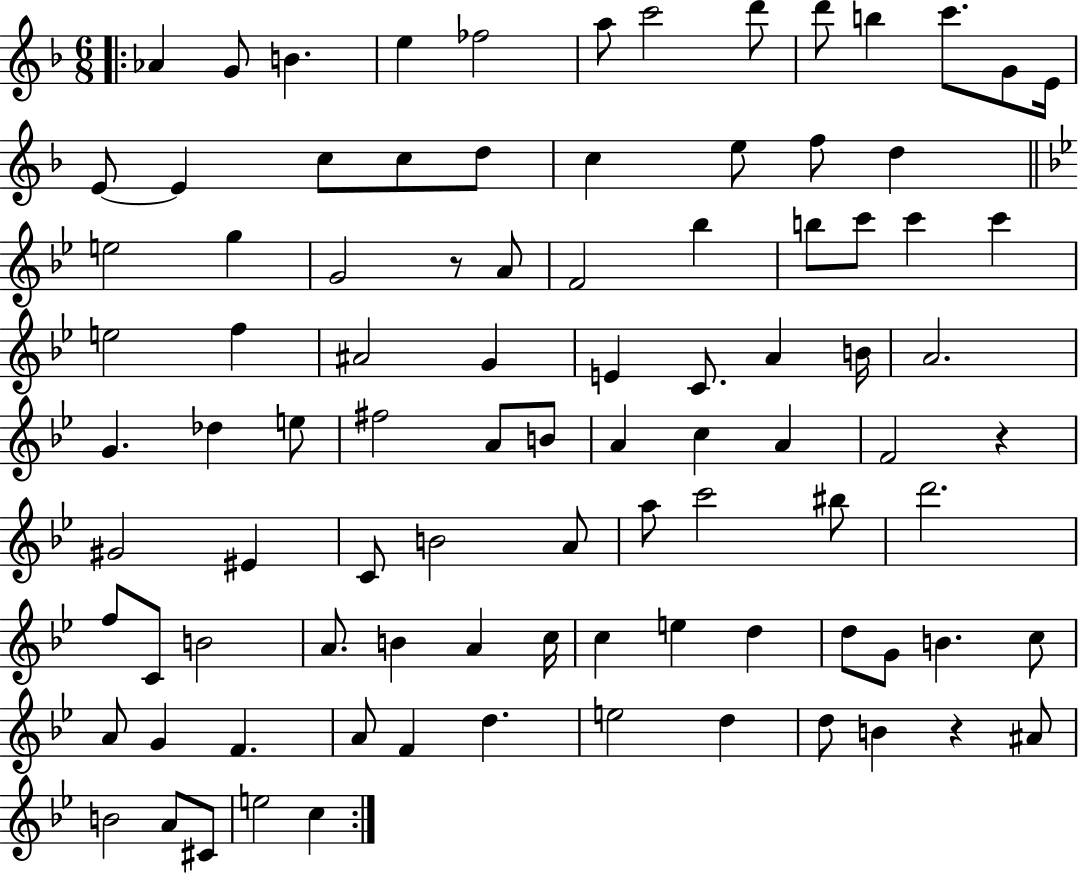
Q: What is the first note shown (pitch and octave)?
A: Ab4